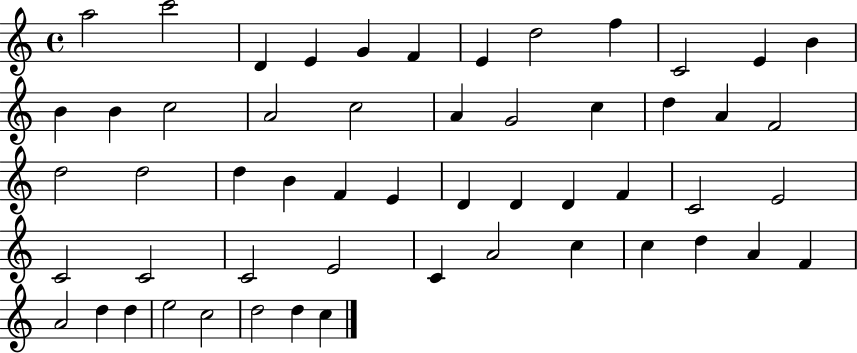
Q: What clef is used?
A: treble